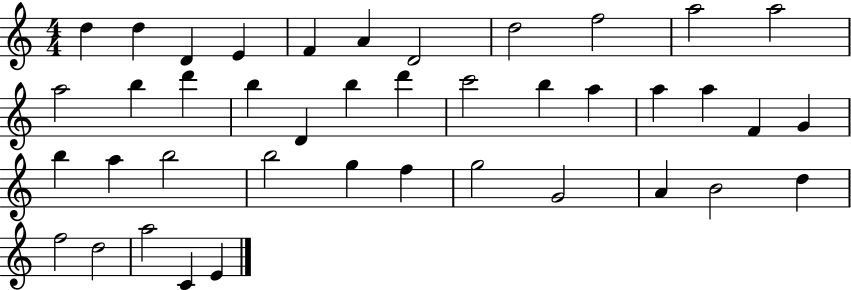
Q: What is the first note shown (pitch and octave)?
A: D5